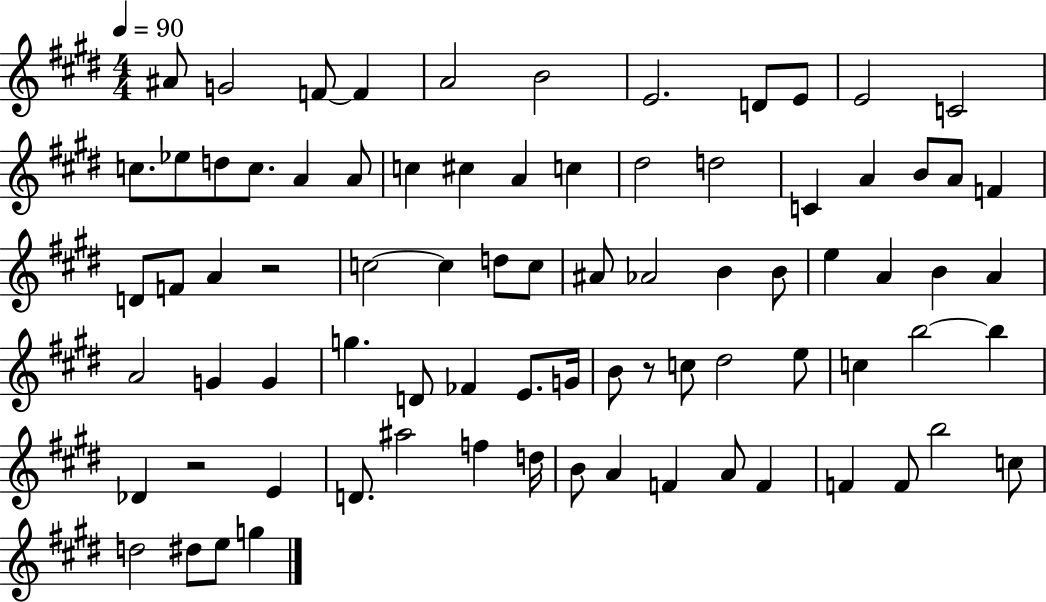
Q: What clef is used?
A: treble